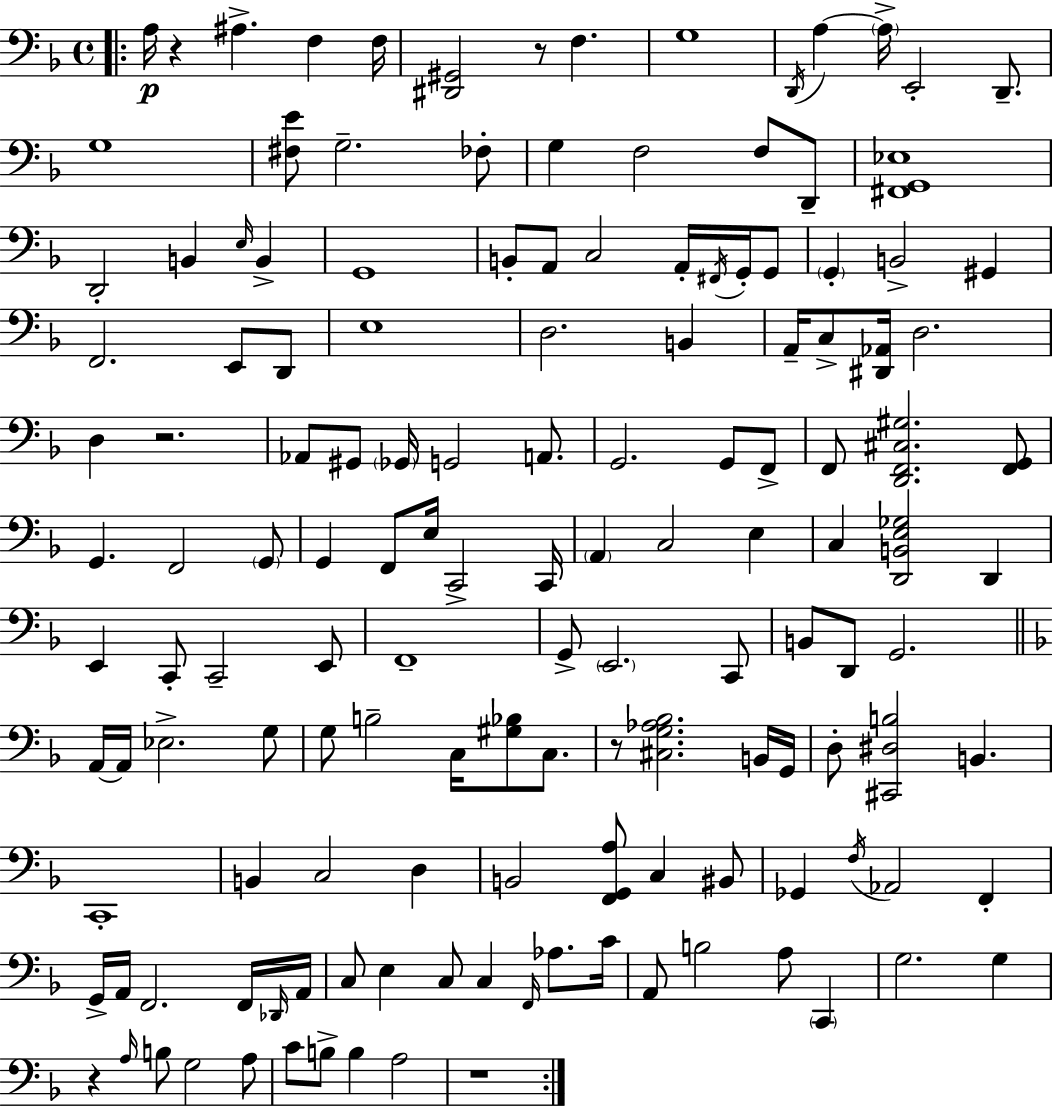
{
  \clef bass
  \time 4/4
  \defaultTimeSignature
  \key d \minor
  \repeat volta 2 { \bar ".|:" a16\p r4 ais4.-> f4 f16 | <dis, gis,>2 r8 f4. | g1 | \acciaccatura { d,16 } a4~ \parenthesize a16-> e,2-. d,8.-- | \break g1 | <fis e'>8 g2.-- fes8-. | g4 f2 f8 d,8-- | <fis, g, ees>1 | \break d,2-. b,4 \grace { e16 } b,4-> | g,1 | b,8-. a,8 c2 a,16-. \acciaccatura { fis,16 } g,16-. g,8 | \parenthesize g,4-. b,2-> gis,4 | \break f,2. e,8 d,8 | e1 | d2. b,4 | a,16-- c8-> <dis, aes,>16 d2. | \break d4 r2. | aes,8 gis,8 \parenthesize ges,16 g,2 a,8. | g,2. g,8 f,8-> | f,8 <d, f, cis gis>2. <f, g,>8 | \break g,4. f,2 \parenthesize g,8 | g,4 f,8 e16 c,2-> c,16 | \parenthesize a,4 c2 e4 | c4 <d, b, e ges>2 d,4 | \break e,4 c,8-. c,2-- e,8 | f,1-- | g,8-> \parenthesize e,2. c,8 | b,8 d,8 g,2. | \break \bar "||" \break \key d \minor a,16~ a,16 ees2.-> g8 | g8 b2-- c16 <gis bes>8 c8. | r8 <cis g aes bes>2. b,16 g,16 | d8-. <cis, dis b>2 b,4. | \break c,1-. | b,4 c2 d4 | b,2 <f, g, a>8 c4 bis,8 | ges,4 \acciaccatura { f16 } aes,2 f,4-. | \break g,16-> a,16 f,2. f,16 \grace { des,16 } a,16 | c8 e4 c8 c4 \grace { f,16 } aes8. c'16 | a,8 b2 a8 \parenthesize c,4 | g2. g4 | \break r4 \grace { a16 } b8 g2 a8 | c'8 b8-> b4 a2 | r1 | }
}